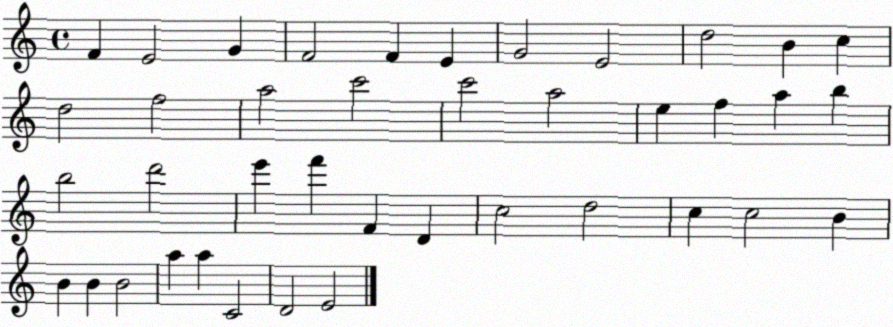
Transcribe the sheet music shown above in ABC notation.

X:1
T:
M:C
L:1/8
K:C
F2 E4 G2 | F4 F2 E2 | G4 E4 | d4 B2 c2 |
d4 f4 | a4 c'4 | c'4 a4 | e2 f2 a2 b2 |
b4 d'4 | e'2 f'2 F2 D2 | c4 d4 | c2 c4 B2 |
B2 B2 B4 | a2 a2 C4 | D4 E4 |]